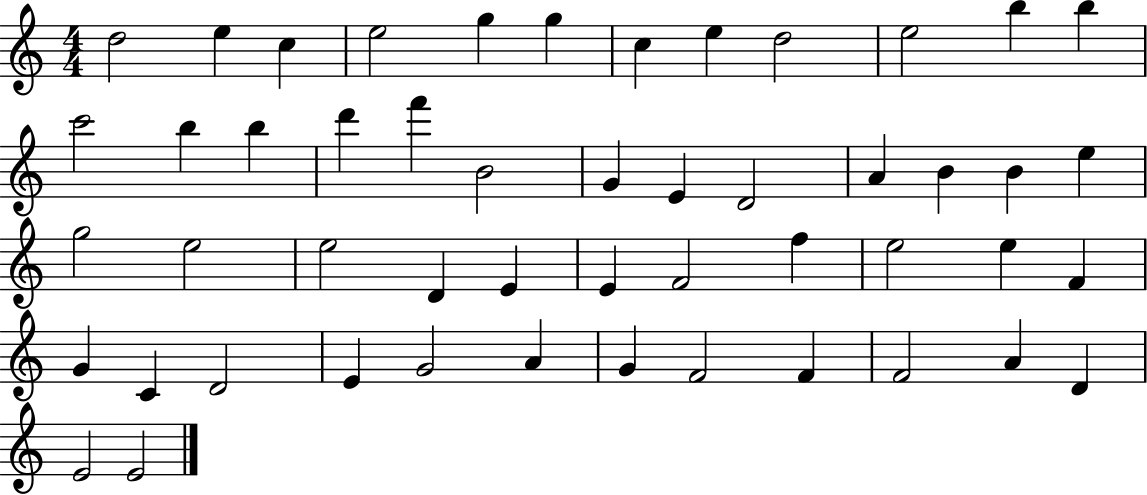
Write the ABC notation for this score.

X:1
T:
M:4/4
L:1/8
K:C
d4 e2 c2 | e4 g2 g2 | c2 e2 d4 | e4 b2 b2 |
c'4 b2 b2 | d'2 f'2 B4 | G2 E2 D4 | A2 B2 B2 e2 |
g4 e4 | e4 D2 E2 | E2 F4 f2 | e4 e2 F2 |
G2 C2 D4 | E2 G4 A2 | G2 F4 F2 | F4 A2 D2 |
E4 E4 |]